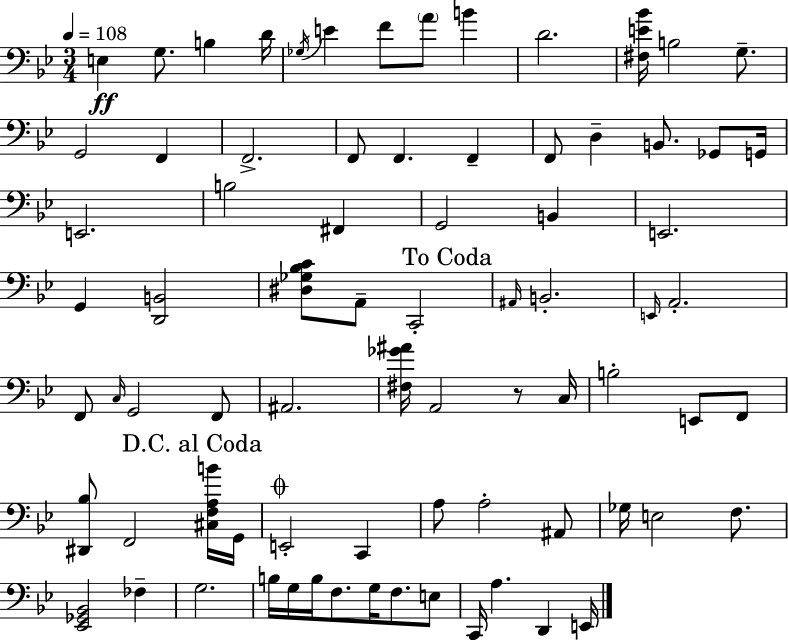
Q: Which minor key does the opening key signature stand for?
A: G minor